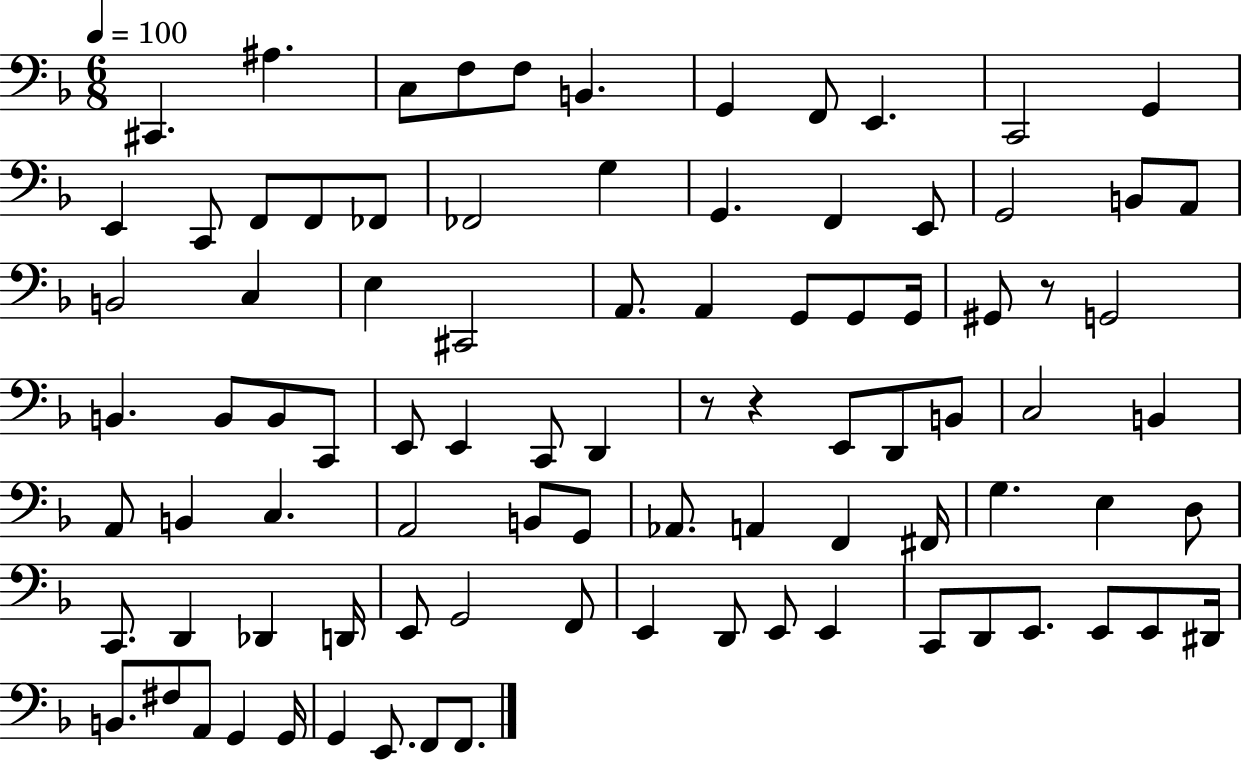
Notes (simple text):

C#2/q. A#3/q. C3/e F3/e F3/e B2/q. G2/q F2/e E2/q. C2/h G2/q E2/q C2/e F2/e F2/e Fb2/e Fb2/h G3/q G2/q. F2/q E2/e G2/h B2/e A2/e B2/h C3/q E3/q C#2/h A2/e. A2/q G2/e G2/e G2/s G#2/e R/e G2/h B2/q. B2/e B2/e C2/e E2/e E2/q C2/e D2/q R/e R/q E2/e D2/e B2/e C3/h B2/q A2/e B2/q C3/q. A2/h B2/e G2/e Ab2/e. A2/q F2/q F#2/s G3/q. E3/q D3/e C2/e. D2/q Db2/q D2/s E2/e G2/h F2/e E2/q D2/e E2/e E2/q C2/e D2/e E2/e. E2/e E2/e D#2/s B2/e. F#3/e A2/e G2/q G2/s G2/q E2/e. F2/e F2/e.